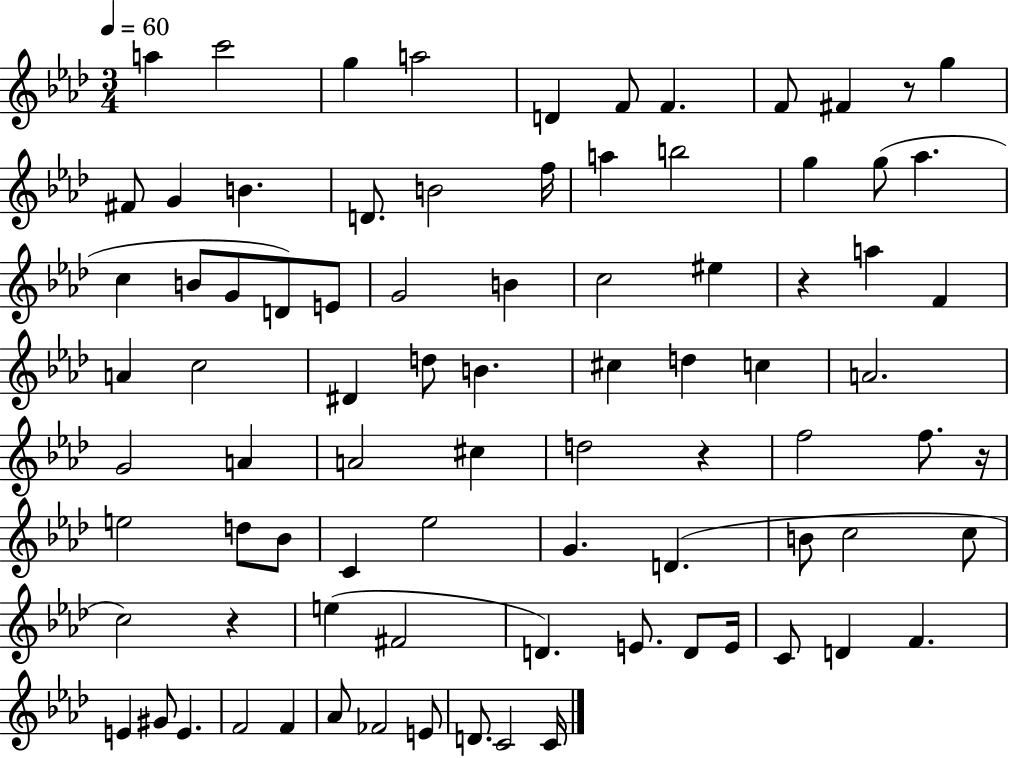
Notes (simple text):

A5/q C6/h G5/q A5/h D4/q F4/e F4/q. F4/e F#4/q R/e G5/q F#4/e G4/q B4/q. D4/e. B4/h F5/s A5/q B5/h G5/q G5/e Ab5/q. C5/q B4/e G4/e D4/e E4/e G4/h B4/q C5/h E#5/q R/q A5/q F4/q A4/q C5/h D#4/q D5/e B4/q. C#5/q D5/q C5/q A4/h. G4/h A4/q A4/h C#5/q D5/h R/q F5/h F5/e. R/s E5/h D5/e Bb4/e C4/q Eb5/h G4/q. D4/q. B4/e C5/h C5/e C5/h R/q E5/q F#4/h D4/q. E4/e. D4/e E4/s C4/e D4/q F4/q. E4/q G#4/e E4/q. F4/h F4/q Ab4/e Fb4/h E4/e D4/e. C4/h C4/s